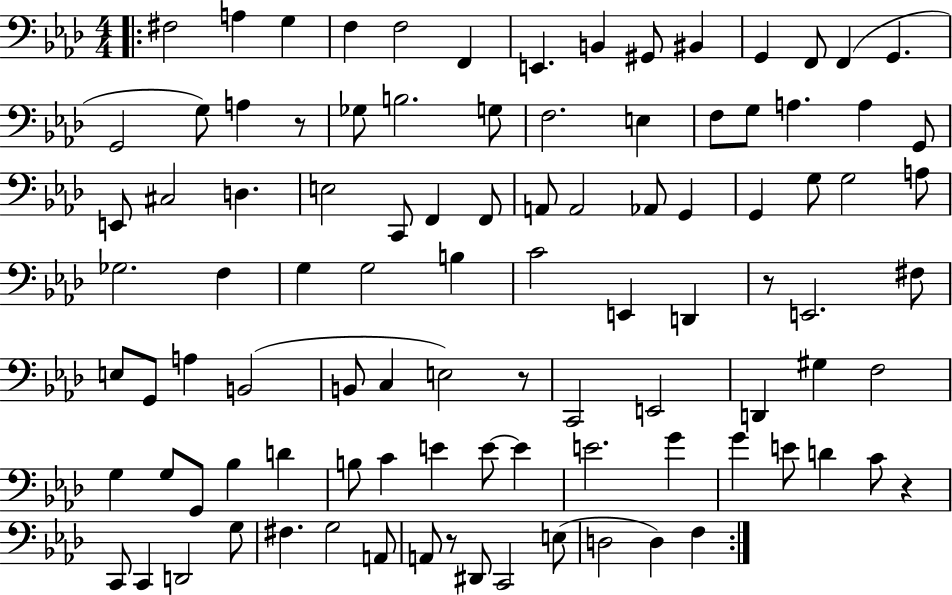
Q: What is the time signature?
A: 4/4